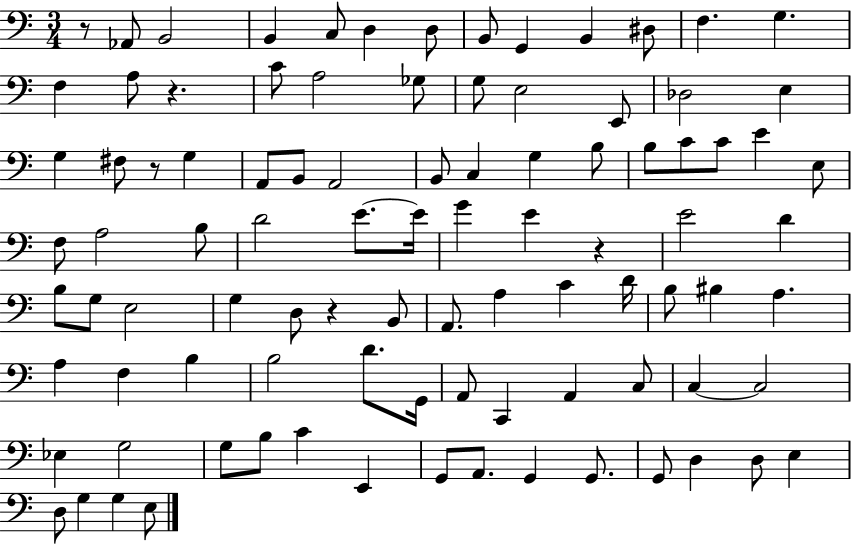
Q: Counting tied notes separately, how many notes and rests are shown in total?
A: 95